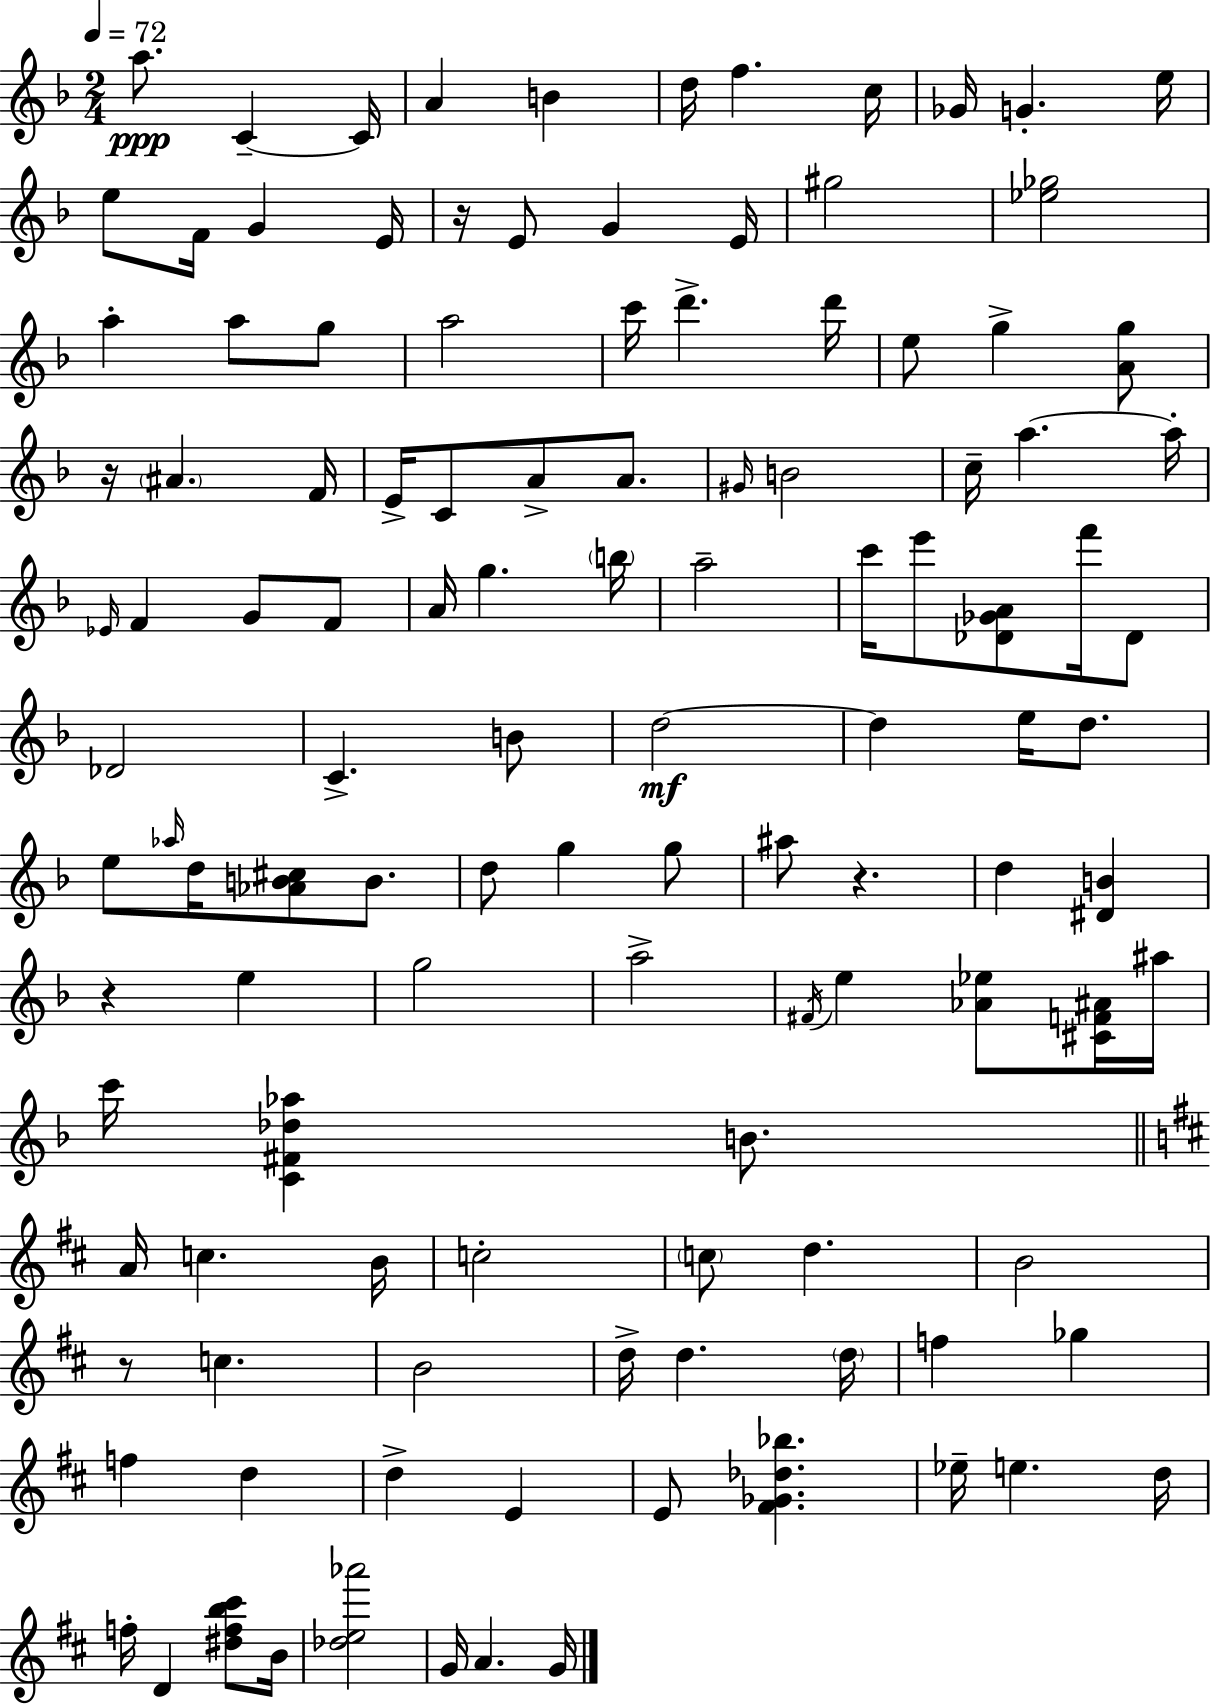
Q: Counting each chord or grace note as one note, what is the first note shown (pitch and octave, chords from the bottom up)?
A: A5